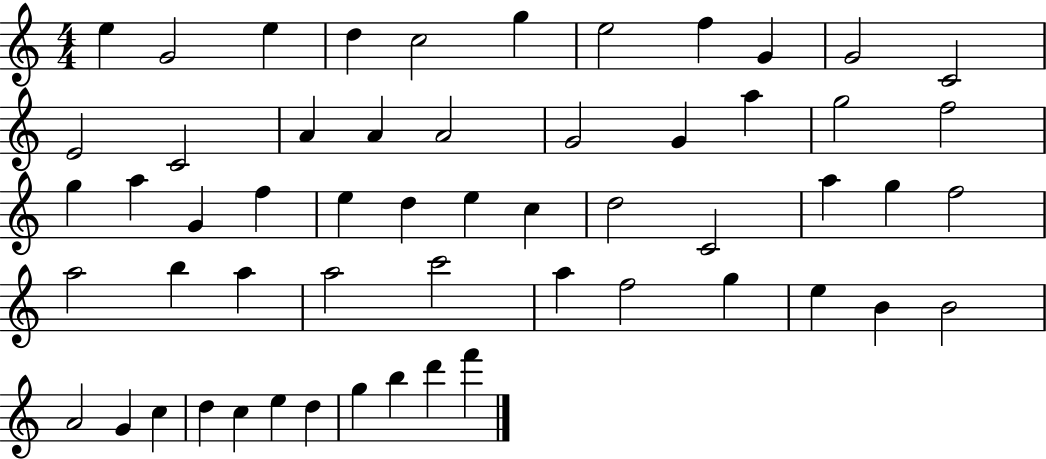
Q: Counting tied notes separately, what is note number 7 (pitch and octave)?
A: E5